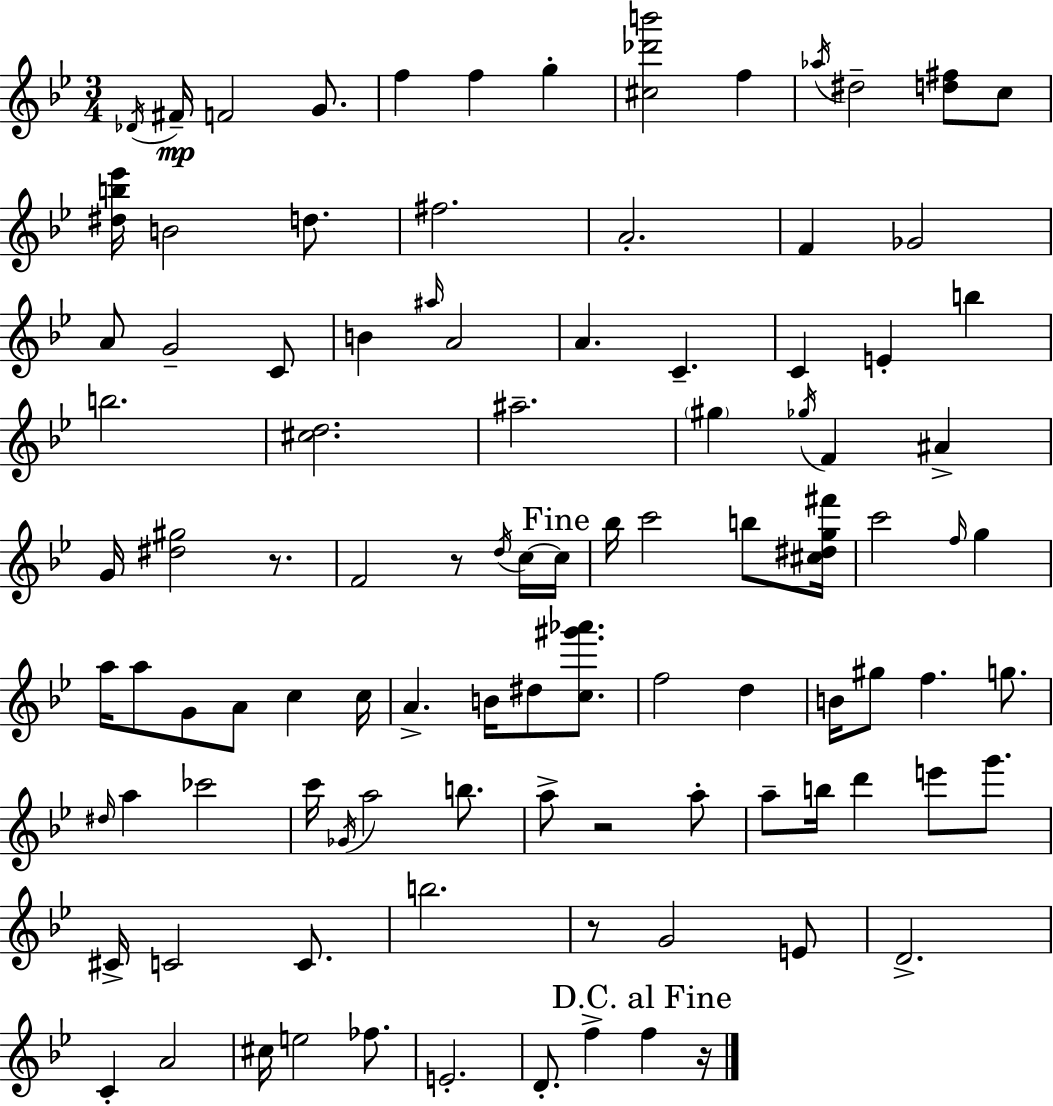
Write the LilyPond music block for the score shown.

{
  \clef treble
  \numericTimeSignature
  \time 3/4
  \key g \minor
  \acciaccatura { des'16 }\mp fis'16-- f'2 g'8. | f''4 f''4 g''4-. | <cis'' des''' b'''>2 f''4 | \acciaccatura { aes''16 } dis''2-- <d'' fis''>8 c''8 | \break <dis'' b'' ees'''>16 b'2 d''8. | fis''2. | a'2.-. | f'4 ges'2 | \break a'8 g'2-- c'8 | b'4 \grace { ais''16 } a'2 | a'4. c'4.-- | c'4 e'4-. b''4 | \break b''2. | <cis'' d''>2. | ais''2.-- | \parenthesize gis''4 \acciaccatura { ges''16 } f'4 ais'4-> | \break g'16 <dis'' gis''>2 r8. | f'2 r8 \acciaccatura { d''16 } c''16~ c''16 | \once \override Score.RehearsalMark.break-visibility = #begin-of-line-invisible \once \override Score.RehearsalMark.self-alignment-X = #RIGHT \mark "Fine" bes''16 c'''2 b''8 <cis'' dis'' g'' fis'''>16 | c'''2 \grace { f''16 } g''4 | \break a''16 a''8 g'8 a'8 c''4 c''16 | a'4.-> b'16 dis''8 <c'' gis''' aes'''>8. | f''2 d''4 | b'16 gis''8 f''4. g''8. | \break \grace { dis''16 } a''4 ces'''2 | c'''16 \acciaccatura { ges'16 } a''2 b''8. | a''8-> r2 a''8-. | a''8-- b''16 d'''4 e'''8 g'''8. | \break cis'16-> c'2 c'8. | b''2. | r8 g'2 e'8 | d'2.-> | \break c'4-. a'2 | cis''16 e''2 fes''8. | e'2.-. | d'8.-. f''4-> f''4 r16 | \break \once \override Score.RehearsalMark.break-visibility = #begin-of-line-invisible \once \override Score.RehearsalMark.self-alignment-X = #RIGHT \mark "D.C. al Fine" \bar "|."
}